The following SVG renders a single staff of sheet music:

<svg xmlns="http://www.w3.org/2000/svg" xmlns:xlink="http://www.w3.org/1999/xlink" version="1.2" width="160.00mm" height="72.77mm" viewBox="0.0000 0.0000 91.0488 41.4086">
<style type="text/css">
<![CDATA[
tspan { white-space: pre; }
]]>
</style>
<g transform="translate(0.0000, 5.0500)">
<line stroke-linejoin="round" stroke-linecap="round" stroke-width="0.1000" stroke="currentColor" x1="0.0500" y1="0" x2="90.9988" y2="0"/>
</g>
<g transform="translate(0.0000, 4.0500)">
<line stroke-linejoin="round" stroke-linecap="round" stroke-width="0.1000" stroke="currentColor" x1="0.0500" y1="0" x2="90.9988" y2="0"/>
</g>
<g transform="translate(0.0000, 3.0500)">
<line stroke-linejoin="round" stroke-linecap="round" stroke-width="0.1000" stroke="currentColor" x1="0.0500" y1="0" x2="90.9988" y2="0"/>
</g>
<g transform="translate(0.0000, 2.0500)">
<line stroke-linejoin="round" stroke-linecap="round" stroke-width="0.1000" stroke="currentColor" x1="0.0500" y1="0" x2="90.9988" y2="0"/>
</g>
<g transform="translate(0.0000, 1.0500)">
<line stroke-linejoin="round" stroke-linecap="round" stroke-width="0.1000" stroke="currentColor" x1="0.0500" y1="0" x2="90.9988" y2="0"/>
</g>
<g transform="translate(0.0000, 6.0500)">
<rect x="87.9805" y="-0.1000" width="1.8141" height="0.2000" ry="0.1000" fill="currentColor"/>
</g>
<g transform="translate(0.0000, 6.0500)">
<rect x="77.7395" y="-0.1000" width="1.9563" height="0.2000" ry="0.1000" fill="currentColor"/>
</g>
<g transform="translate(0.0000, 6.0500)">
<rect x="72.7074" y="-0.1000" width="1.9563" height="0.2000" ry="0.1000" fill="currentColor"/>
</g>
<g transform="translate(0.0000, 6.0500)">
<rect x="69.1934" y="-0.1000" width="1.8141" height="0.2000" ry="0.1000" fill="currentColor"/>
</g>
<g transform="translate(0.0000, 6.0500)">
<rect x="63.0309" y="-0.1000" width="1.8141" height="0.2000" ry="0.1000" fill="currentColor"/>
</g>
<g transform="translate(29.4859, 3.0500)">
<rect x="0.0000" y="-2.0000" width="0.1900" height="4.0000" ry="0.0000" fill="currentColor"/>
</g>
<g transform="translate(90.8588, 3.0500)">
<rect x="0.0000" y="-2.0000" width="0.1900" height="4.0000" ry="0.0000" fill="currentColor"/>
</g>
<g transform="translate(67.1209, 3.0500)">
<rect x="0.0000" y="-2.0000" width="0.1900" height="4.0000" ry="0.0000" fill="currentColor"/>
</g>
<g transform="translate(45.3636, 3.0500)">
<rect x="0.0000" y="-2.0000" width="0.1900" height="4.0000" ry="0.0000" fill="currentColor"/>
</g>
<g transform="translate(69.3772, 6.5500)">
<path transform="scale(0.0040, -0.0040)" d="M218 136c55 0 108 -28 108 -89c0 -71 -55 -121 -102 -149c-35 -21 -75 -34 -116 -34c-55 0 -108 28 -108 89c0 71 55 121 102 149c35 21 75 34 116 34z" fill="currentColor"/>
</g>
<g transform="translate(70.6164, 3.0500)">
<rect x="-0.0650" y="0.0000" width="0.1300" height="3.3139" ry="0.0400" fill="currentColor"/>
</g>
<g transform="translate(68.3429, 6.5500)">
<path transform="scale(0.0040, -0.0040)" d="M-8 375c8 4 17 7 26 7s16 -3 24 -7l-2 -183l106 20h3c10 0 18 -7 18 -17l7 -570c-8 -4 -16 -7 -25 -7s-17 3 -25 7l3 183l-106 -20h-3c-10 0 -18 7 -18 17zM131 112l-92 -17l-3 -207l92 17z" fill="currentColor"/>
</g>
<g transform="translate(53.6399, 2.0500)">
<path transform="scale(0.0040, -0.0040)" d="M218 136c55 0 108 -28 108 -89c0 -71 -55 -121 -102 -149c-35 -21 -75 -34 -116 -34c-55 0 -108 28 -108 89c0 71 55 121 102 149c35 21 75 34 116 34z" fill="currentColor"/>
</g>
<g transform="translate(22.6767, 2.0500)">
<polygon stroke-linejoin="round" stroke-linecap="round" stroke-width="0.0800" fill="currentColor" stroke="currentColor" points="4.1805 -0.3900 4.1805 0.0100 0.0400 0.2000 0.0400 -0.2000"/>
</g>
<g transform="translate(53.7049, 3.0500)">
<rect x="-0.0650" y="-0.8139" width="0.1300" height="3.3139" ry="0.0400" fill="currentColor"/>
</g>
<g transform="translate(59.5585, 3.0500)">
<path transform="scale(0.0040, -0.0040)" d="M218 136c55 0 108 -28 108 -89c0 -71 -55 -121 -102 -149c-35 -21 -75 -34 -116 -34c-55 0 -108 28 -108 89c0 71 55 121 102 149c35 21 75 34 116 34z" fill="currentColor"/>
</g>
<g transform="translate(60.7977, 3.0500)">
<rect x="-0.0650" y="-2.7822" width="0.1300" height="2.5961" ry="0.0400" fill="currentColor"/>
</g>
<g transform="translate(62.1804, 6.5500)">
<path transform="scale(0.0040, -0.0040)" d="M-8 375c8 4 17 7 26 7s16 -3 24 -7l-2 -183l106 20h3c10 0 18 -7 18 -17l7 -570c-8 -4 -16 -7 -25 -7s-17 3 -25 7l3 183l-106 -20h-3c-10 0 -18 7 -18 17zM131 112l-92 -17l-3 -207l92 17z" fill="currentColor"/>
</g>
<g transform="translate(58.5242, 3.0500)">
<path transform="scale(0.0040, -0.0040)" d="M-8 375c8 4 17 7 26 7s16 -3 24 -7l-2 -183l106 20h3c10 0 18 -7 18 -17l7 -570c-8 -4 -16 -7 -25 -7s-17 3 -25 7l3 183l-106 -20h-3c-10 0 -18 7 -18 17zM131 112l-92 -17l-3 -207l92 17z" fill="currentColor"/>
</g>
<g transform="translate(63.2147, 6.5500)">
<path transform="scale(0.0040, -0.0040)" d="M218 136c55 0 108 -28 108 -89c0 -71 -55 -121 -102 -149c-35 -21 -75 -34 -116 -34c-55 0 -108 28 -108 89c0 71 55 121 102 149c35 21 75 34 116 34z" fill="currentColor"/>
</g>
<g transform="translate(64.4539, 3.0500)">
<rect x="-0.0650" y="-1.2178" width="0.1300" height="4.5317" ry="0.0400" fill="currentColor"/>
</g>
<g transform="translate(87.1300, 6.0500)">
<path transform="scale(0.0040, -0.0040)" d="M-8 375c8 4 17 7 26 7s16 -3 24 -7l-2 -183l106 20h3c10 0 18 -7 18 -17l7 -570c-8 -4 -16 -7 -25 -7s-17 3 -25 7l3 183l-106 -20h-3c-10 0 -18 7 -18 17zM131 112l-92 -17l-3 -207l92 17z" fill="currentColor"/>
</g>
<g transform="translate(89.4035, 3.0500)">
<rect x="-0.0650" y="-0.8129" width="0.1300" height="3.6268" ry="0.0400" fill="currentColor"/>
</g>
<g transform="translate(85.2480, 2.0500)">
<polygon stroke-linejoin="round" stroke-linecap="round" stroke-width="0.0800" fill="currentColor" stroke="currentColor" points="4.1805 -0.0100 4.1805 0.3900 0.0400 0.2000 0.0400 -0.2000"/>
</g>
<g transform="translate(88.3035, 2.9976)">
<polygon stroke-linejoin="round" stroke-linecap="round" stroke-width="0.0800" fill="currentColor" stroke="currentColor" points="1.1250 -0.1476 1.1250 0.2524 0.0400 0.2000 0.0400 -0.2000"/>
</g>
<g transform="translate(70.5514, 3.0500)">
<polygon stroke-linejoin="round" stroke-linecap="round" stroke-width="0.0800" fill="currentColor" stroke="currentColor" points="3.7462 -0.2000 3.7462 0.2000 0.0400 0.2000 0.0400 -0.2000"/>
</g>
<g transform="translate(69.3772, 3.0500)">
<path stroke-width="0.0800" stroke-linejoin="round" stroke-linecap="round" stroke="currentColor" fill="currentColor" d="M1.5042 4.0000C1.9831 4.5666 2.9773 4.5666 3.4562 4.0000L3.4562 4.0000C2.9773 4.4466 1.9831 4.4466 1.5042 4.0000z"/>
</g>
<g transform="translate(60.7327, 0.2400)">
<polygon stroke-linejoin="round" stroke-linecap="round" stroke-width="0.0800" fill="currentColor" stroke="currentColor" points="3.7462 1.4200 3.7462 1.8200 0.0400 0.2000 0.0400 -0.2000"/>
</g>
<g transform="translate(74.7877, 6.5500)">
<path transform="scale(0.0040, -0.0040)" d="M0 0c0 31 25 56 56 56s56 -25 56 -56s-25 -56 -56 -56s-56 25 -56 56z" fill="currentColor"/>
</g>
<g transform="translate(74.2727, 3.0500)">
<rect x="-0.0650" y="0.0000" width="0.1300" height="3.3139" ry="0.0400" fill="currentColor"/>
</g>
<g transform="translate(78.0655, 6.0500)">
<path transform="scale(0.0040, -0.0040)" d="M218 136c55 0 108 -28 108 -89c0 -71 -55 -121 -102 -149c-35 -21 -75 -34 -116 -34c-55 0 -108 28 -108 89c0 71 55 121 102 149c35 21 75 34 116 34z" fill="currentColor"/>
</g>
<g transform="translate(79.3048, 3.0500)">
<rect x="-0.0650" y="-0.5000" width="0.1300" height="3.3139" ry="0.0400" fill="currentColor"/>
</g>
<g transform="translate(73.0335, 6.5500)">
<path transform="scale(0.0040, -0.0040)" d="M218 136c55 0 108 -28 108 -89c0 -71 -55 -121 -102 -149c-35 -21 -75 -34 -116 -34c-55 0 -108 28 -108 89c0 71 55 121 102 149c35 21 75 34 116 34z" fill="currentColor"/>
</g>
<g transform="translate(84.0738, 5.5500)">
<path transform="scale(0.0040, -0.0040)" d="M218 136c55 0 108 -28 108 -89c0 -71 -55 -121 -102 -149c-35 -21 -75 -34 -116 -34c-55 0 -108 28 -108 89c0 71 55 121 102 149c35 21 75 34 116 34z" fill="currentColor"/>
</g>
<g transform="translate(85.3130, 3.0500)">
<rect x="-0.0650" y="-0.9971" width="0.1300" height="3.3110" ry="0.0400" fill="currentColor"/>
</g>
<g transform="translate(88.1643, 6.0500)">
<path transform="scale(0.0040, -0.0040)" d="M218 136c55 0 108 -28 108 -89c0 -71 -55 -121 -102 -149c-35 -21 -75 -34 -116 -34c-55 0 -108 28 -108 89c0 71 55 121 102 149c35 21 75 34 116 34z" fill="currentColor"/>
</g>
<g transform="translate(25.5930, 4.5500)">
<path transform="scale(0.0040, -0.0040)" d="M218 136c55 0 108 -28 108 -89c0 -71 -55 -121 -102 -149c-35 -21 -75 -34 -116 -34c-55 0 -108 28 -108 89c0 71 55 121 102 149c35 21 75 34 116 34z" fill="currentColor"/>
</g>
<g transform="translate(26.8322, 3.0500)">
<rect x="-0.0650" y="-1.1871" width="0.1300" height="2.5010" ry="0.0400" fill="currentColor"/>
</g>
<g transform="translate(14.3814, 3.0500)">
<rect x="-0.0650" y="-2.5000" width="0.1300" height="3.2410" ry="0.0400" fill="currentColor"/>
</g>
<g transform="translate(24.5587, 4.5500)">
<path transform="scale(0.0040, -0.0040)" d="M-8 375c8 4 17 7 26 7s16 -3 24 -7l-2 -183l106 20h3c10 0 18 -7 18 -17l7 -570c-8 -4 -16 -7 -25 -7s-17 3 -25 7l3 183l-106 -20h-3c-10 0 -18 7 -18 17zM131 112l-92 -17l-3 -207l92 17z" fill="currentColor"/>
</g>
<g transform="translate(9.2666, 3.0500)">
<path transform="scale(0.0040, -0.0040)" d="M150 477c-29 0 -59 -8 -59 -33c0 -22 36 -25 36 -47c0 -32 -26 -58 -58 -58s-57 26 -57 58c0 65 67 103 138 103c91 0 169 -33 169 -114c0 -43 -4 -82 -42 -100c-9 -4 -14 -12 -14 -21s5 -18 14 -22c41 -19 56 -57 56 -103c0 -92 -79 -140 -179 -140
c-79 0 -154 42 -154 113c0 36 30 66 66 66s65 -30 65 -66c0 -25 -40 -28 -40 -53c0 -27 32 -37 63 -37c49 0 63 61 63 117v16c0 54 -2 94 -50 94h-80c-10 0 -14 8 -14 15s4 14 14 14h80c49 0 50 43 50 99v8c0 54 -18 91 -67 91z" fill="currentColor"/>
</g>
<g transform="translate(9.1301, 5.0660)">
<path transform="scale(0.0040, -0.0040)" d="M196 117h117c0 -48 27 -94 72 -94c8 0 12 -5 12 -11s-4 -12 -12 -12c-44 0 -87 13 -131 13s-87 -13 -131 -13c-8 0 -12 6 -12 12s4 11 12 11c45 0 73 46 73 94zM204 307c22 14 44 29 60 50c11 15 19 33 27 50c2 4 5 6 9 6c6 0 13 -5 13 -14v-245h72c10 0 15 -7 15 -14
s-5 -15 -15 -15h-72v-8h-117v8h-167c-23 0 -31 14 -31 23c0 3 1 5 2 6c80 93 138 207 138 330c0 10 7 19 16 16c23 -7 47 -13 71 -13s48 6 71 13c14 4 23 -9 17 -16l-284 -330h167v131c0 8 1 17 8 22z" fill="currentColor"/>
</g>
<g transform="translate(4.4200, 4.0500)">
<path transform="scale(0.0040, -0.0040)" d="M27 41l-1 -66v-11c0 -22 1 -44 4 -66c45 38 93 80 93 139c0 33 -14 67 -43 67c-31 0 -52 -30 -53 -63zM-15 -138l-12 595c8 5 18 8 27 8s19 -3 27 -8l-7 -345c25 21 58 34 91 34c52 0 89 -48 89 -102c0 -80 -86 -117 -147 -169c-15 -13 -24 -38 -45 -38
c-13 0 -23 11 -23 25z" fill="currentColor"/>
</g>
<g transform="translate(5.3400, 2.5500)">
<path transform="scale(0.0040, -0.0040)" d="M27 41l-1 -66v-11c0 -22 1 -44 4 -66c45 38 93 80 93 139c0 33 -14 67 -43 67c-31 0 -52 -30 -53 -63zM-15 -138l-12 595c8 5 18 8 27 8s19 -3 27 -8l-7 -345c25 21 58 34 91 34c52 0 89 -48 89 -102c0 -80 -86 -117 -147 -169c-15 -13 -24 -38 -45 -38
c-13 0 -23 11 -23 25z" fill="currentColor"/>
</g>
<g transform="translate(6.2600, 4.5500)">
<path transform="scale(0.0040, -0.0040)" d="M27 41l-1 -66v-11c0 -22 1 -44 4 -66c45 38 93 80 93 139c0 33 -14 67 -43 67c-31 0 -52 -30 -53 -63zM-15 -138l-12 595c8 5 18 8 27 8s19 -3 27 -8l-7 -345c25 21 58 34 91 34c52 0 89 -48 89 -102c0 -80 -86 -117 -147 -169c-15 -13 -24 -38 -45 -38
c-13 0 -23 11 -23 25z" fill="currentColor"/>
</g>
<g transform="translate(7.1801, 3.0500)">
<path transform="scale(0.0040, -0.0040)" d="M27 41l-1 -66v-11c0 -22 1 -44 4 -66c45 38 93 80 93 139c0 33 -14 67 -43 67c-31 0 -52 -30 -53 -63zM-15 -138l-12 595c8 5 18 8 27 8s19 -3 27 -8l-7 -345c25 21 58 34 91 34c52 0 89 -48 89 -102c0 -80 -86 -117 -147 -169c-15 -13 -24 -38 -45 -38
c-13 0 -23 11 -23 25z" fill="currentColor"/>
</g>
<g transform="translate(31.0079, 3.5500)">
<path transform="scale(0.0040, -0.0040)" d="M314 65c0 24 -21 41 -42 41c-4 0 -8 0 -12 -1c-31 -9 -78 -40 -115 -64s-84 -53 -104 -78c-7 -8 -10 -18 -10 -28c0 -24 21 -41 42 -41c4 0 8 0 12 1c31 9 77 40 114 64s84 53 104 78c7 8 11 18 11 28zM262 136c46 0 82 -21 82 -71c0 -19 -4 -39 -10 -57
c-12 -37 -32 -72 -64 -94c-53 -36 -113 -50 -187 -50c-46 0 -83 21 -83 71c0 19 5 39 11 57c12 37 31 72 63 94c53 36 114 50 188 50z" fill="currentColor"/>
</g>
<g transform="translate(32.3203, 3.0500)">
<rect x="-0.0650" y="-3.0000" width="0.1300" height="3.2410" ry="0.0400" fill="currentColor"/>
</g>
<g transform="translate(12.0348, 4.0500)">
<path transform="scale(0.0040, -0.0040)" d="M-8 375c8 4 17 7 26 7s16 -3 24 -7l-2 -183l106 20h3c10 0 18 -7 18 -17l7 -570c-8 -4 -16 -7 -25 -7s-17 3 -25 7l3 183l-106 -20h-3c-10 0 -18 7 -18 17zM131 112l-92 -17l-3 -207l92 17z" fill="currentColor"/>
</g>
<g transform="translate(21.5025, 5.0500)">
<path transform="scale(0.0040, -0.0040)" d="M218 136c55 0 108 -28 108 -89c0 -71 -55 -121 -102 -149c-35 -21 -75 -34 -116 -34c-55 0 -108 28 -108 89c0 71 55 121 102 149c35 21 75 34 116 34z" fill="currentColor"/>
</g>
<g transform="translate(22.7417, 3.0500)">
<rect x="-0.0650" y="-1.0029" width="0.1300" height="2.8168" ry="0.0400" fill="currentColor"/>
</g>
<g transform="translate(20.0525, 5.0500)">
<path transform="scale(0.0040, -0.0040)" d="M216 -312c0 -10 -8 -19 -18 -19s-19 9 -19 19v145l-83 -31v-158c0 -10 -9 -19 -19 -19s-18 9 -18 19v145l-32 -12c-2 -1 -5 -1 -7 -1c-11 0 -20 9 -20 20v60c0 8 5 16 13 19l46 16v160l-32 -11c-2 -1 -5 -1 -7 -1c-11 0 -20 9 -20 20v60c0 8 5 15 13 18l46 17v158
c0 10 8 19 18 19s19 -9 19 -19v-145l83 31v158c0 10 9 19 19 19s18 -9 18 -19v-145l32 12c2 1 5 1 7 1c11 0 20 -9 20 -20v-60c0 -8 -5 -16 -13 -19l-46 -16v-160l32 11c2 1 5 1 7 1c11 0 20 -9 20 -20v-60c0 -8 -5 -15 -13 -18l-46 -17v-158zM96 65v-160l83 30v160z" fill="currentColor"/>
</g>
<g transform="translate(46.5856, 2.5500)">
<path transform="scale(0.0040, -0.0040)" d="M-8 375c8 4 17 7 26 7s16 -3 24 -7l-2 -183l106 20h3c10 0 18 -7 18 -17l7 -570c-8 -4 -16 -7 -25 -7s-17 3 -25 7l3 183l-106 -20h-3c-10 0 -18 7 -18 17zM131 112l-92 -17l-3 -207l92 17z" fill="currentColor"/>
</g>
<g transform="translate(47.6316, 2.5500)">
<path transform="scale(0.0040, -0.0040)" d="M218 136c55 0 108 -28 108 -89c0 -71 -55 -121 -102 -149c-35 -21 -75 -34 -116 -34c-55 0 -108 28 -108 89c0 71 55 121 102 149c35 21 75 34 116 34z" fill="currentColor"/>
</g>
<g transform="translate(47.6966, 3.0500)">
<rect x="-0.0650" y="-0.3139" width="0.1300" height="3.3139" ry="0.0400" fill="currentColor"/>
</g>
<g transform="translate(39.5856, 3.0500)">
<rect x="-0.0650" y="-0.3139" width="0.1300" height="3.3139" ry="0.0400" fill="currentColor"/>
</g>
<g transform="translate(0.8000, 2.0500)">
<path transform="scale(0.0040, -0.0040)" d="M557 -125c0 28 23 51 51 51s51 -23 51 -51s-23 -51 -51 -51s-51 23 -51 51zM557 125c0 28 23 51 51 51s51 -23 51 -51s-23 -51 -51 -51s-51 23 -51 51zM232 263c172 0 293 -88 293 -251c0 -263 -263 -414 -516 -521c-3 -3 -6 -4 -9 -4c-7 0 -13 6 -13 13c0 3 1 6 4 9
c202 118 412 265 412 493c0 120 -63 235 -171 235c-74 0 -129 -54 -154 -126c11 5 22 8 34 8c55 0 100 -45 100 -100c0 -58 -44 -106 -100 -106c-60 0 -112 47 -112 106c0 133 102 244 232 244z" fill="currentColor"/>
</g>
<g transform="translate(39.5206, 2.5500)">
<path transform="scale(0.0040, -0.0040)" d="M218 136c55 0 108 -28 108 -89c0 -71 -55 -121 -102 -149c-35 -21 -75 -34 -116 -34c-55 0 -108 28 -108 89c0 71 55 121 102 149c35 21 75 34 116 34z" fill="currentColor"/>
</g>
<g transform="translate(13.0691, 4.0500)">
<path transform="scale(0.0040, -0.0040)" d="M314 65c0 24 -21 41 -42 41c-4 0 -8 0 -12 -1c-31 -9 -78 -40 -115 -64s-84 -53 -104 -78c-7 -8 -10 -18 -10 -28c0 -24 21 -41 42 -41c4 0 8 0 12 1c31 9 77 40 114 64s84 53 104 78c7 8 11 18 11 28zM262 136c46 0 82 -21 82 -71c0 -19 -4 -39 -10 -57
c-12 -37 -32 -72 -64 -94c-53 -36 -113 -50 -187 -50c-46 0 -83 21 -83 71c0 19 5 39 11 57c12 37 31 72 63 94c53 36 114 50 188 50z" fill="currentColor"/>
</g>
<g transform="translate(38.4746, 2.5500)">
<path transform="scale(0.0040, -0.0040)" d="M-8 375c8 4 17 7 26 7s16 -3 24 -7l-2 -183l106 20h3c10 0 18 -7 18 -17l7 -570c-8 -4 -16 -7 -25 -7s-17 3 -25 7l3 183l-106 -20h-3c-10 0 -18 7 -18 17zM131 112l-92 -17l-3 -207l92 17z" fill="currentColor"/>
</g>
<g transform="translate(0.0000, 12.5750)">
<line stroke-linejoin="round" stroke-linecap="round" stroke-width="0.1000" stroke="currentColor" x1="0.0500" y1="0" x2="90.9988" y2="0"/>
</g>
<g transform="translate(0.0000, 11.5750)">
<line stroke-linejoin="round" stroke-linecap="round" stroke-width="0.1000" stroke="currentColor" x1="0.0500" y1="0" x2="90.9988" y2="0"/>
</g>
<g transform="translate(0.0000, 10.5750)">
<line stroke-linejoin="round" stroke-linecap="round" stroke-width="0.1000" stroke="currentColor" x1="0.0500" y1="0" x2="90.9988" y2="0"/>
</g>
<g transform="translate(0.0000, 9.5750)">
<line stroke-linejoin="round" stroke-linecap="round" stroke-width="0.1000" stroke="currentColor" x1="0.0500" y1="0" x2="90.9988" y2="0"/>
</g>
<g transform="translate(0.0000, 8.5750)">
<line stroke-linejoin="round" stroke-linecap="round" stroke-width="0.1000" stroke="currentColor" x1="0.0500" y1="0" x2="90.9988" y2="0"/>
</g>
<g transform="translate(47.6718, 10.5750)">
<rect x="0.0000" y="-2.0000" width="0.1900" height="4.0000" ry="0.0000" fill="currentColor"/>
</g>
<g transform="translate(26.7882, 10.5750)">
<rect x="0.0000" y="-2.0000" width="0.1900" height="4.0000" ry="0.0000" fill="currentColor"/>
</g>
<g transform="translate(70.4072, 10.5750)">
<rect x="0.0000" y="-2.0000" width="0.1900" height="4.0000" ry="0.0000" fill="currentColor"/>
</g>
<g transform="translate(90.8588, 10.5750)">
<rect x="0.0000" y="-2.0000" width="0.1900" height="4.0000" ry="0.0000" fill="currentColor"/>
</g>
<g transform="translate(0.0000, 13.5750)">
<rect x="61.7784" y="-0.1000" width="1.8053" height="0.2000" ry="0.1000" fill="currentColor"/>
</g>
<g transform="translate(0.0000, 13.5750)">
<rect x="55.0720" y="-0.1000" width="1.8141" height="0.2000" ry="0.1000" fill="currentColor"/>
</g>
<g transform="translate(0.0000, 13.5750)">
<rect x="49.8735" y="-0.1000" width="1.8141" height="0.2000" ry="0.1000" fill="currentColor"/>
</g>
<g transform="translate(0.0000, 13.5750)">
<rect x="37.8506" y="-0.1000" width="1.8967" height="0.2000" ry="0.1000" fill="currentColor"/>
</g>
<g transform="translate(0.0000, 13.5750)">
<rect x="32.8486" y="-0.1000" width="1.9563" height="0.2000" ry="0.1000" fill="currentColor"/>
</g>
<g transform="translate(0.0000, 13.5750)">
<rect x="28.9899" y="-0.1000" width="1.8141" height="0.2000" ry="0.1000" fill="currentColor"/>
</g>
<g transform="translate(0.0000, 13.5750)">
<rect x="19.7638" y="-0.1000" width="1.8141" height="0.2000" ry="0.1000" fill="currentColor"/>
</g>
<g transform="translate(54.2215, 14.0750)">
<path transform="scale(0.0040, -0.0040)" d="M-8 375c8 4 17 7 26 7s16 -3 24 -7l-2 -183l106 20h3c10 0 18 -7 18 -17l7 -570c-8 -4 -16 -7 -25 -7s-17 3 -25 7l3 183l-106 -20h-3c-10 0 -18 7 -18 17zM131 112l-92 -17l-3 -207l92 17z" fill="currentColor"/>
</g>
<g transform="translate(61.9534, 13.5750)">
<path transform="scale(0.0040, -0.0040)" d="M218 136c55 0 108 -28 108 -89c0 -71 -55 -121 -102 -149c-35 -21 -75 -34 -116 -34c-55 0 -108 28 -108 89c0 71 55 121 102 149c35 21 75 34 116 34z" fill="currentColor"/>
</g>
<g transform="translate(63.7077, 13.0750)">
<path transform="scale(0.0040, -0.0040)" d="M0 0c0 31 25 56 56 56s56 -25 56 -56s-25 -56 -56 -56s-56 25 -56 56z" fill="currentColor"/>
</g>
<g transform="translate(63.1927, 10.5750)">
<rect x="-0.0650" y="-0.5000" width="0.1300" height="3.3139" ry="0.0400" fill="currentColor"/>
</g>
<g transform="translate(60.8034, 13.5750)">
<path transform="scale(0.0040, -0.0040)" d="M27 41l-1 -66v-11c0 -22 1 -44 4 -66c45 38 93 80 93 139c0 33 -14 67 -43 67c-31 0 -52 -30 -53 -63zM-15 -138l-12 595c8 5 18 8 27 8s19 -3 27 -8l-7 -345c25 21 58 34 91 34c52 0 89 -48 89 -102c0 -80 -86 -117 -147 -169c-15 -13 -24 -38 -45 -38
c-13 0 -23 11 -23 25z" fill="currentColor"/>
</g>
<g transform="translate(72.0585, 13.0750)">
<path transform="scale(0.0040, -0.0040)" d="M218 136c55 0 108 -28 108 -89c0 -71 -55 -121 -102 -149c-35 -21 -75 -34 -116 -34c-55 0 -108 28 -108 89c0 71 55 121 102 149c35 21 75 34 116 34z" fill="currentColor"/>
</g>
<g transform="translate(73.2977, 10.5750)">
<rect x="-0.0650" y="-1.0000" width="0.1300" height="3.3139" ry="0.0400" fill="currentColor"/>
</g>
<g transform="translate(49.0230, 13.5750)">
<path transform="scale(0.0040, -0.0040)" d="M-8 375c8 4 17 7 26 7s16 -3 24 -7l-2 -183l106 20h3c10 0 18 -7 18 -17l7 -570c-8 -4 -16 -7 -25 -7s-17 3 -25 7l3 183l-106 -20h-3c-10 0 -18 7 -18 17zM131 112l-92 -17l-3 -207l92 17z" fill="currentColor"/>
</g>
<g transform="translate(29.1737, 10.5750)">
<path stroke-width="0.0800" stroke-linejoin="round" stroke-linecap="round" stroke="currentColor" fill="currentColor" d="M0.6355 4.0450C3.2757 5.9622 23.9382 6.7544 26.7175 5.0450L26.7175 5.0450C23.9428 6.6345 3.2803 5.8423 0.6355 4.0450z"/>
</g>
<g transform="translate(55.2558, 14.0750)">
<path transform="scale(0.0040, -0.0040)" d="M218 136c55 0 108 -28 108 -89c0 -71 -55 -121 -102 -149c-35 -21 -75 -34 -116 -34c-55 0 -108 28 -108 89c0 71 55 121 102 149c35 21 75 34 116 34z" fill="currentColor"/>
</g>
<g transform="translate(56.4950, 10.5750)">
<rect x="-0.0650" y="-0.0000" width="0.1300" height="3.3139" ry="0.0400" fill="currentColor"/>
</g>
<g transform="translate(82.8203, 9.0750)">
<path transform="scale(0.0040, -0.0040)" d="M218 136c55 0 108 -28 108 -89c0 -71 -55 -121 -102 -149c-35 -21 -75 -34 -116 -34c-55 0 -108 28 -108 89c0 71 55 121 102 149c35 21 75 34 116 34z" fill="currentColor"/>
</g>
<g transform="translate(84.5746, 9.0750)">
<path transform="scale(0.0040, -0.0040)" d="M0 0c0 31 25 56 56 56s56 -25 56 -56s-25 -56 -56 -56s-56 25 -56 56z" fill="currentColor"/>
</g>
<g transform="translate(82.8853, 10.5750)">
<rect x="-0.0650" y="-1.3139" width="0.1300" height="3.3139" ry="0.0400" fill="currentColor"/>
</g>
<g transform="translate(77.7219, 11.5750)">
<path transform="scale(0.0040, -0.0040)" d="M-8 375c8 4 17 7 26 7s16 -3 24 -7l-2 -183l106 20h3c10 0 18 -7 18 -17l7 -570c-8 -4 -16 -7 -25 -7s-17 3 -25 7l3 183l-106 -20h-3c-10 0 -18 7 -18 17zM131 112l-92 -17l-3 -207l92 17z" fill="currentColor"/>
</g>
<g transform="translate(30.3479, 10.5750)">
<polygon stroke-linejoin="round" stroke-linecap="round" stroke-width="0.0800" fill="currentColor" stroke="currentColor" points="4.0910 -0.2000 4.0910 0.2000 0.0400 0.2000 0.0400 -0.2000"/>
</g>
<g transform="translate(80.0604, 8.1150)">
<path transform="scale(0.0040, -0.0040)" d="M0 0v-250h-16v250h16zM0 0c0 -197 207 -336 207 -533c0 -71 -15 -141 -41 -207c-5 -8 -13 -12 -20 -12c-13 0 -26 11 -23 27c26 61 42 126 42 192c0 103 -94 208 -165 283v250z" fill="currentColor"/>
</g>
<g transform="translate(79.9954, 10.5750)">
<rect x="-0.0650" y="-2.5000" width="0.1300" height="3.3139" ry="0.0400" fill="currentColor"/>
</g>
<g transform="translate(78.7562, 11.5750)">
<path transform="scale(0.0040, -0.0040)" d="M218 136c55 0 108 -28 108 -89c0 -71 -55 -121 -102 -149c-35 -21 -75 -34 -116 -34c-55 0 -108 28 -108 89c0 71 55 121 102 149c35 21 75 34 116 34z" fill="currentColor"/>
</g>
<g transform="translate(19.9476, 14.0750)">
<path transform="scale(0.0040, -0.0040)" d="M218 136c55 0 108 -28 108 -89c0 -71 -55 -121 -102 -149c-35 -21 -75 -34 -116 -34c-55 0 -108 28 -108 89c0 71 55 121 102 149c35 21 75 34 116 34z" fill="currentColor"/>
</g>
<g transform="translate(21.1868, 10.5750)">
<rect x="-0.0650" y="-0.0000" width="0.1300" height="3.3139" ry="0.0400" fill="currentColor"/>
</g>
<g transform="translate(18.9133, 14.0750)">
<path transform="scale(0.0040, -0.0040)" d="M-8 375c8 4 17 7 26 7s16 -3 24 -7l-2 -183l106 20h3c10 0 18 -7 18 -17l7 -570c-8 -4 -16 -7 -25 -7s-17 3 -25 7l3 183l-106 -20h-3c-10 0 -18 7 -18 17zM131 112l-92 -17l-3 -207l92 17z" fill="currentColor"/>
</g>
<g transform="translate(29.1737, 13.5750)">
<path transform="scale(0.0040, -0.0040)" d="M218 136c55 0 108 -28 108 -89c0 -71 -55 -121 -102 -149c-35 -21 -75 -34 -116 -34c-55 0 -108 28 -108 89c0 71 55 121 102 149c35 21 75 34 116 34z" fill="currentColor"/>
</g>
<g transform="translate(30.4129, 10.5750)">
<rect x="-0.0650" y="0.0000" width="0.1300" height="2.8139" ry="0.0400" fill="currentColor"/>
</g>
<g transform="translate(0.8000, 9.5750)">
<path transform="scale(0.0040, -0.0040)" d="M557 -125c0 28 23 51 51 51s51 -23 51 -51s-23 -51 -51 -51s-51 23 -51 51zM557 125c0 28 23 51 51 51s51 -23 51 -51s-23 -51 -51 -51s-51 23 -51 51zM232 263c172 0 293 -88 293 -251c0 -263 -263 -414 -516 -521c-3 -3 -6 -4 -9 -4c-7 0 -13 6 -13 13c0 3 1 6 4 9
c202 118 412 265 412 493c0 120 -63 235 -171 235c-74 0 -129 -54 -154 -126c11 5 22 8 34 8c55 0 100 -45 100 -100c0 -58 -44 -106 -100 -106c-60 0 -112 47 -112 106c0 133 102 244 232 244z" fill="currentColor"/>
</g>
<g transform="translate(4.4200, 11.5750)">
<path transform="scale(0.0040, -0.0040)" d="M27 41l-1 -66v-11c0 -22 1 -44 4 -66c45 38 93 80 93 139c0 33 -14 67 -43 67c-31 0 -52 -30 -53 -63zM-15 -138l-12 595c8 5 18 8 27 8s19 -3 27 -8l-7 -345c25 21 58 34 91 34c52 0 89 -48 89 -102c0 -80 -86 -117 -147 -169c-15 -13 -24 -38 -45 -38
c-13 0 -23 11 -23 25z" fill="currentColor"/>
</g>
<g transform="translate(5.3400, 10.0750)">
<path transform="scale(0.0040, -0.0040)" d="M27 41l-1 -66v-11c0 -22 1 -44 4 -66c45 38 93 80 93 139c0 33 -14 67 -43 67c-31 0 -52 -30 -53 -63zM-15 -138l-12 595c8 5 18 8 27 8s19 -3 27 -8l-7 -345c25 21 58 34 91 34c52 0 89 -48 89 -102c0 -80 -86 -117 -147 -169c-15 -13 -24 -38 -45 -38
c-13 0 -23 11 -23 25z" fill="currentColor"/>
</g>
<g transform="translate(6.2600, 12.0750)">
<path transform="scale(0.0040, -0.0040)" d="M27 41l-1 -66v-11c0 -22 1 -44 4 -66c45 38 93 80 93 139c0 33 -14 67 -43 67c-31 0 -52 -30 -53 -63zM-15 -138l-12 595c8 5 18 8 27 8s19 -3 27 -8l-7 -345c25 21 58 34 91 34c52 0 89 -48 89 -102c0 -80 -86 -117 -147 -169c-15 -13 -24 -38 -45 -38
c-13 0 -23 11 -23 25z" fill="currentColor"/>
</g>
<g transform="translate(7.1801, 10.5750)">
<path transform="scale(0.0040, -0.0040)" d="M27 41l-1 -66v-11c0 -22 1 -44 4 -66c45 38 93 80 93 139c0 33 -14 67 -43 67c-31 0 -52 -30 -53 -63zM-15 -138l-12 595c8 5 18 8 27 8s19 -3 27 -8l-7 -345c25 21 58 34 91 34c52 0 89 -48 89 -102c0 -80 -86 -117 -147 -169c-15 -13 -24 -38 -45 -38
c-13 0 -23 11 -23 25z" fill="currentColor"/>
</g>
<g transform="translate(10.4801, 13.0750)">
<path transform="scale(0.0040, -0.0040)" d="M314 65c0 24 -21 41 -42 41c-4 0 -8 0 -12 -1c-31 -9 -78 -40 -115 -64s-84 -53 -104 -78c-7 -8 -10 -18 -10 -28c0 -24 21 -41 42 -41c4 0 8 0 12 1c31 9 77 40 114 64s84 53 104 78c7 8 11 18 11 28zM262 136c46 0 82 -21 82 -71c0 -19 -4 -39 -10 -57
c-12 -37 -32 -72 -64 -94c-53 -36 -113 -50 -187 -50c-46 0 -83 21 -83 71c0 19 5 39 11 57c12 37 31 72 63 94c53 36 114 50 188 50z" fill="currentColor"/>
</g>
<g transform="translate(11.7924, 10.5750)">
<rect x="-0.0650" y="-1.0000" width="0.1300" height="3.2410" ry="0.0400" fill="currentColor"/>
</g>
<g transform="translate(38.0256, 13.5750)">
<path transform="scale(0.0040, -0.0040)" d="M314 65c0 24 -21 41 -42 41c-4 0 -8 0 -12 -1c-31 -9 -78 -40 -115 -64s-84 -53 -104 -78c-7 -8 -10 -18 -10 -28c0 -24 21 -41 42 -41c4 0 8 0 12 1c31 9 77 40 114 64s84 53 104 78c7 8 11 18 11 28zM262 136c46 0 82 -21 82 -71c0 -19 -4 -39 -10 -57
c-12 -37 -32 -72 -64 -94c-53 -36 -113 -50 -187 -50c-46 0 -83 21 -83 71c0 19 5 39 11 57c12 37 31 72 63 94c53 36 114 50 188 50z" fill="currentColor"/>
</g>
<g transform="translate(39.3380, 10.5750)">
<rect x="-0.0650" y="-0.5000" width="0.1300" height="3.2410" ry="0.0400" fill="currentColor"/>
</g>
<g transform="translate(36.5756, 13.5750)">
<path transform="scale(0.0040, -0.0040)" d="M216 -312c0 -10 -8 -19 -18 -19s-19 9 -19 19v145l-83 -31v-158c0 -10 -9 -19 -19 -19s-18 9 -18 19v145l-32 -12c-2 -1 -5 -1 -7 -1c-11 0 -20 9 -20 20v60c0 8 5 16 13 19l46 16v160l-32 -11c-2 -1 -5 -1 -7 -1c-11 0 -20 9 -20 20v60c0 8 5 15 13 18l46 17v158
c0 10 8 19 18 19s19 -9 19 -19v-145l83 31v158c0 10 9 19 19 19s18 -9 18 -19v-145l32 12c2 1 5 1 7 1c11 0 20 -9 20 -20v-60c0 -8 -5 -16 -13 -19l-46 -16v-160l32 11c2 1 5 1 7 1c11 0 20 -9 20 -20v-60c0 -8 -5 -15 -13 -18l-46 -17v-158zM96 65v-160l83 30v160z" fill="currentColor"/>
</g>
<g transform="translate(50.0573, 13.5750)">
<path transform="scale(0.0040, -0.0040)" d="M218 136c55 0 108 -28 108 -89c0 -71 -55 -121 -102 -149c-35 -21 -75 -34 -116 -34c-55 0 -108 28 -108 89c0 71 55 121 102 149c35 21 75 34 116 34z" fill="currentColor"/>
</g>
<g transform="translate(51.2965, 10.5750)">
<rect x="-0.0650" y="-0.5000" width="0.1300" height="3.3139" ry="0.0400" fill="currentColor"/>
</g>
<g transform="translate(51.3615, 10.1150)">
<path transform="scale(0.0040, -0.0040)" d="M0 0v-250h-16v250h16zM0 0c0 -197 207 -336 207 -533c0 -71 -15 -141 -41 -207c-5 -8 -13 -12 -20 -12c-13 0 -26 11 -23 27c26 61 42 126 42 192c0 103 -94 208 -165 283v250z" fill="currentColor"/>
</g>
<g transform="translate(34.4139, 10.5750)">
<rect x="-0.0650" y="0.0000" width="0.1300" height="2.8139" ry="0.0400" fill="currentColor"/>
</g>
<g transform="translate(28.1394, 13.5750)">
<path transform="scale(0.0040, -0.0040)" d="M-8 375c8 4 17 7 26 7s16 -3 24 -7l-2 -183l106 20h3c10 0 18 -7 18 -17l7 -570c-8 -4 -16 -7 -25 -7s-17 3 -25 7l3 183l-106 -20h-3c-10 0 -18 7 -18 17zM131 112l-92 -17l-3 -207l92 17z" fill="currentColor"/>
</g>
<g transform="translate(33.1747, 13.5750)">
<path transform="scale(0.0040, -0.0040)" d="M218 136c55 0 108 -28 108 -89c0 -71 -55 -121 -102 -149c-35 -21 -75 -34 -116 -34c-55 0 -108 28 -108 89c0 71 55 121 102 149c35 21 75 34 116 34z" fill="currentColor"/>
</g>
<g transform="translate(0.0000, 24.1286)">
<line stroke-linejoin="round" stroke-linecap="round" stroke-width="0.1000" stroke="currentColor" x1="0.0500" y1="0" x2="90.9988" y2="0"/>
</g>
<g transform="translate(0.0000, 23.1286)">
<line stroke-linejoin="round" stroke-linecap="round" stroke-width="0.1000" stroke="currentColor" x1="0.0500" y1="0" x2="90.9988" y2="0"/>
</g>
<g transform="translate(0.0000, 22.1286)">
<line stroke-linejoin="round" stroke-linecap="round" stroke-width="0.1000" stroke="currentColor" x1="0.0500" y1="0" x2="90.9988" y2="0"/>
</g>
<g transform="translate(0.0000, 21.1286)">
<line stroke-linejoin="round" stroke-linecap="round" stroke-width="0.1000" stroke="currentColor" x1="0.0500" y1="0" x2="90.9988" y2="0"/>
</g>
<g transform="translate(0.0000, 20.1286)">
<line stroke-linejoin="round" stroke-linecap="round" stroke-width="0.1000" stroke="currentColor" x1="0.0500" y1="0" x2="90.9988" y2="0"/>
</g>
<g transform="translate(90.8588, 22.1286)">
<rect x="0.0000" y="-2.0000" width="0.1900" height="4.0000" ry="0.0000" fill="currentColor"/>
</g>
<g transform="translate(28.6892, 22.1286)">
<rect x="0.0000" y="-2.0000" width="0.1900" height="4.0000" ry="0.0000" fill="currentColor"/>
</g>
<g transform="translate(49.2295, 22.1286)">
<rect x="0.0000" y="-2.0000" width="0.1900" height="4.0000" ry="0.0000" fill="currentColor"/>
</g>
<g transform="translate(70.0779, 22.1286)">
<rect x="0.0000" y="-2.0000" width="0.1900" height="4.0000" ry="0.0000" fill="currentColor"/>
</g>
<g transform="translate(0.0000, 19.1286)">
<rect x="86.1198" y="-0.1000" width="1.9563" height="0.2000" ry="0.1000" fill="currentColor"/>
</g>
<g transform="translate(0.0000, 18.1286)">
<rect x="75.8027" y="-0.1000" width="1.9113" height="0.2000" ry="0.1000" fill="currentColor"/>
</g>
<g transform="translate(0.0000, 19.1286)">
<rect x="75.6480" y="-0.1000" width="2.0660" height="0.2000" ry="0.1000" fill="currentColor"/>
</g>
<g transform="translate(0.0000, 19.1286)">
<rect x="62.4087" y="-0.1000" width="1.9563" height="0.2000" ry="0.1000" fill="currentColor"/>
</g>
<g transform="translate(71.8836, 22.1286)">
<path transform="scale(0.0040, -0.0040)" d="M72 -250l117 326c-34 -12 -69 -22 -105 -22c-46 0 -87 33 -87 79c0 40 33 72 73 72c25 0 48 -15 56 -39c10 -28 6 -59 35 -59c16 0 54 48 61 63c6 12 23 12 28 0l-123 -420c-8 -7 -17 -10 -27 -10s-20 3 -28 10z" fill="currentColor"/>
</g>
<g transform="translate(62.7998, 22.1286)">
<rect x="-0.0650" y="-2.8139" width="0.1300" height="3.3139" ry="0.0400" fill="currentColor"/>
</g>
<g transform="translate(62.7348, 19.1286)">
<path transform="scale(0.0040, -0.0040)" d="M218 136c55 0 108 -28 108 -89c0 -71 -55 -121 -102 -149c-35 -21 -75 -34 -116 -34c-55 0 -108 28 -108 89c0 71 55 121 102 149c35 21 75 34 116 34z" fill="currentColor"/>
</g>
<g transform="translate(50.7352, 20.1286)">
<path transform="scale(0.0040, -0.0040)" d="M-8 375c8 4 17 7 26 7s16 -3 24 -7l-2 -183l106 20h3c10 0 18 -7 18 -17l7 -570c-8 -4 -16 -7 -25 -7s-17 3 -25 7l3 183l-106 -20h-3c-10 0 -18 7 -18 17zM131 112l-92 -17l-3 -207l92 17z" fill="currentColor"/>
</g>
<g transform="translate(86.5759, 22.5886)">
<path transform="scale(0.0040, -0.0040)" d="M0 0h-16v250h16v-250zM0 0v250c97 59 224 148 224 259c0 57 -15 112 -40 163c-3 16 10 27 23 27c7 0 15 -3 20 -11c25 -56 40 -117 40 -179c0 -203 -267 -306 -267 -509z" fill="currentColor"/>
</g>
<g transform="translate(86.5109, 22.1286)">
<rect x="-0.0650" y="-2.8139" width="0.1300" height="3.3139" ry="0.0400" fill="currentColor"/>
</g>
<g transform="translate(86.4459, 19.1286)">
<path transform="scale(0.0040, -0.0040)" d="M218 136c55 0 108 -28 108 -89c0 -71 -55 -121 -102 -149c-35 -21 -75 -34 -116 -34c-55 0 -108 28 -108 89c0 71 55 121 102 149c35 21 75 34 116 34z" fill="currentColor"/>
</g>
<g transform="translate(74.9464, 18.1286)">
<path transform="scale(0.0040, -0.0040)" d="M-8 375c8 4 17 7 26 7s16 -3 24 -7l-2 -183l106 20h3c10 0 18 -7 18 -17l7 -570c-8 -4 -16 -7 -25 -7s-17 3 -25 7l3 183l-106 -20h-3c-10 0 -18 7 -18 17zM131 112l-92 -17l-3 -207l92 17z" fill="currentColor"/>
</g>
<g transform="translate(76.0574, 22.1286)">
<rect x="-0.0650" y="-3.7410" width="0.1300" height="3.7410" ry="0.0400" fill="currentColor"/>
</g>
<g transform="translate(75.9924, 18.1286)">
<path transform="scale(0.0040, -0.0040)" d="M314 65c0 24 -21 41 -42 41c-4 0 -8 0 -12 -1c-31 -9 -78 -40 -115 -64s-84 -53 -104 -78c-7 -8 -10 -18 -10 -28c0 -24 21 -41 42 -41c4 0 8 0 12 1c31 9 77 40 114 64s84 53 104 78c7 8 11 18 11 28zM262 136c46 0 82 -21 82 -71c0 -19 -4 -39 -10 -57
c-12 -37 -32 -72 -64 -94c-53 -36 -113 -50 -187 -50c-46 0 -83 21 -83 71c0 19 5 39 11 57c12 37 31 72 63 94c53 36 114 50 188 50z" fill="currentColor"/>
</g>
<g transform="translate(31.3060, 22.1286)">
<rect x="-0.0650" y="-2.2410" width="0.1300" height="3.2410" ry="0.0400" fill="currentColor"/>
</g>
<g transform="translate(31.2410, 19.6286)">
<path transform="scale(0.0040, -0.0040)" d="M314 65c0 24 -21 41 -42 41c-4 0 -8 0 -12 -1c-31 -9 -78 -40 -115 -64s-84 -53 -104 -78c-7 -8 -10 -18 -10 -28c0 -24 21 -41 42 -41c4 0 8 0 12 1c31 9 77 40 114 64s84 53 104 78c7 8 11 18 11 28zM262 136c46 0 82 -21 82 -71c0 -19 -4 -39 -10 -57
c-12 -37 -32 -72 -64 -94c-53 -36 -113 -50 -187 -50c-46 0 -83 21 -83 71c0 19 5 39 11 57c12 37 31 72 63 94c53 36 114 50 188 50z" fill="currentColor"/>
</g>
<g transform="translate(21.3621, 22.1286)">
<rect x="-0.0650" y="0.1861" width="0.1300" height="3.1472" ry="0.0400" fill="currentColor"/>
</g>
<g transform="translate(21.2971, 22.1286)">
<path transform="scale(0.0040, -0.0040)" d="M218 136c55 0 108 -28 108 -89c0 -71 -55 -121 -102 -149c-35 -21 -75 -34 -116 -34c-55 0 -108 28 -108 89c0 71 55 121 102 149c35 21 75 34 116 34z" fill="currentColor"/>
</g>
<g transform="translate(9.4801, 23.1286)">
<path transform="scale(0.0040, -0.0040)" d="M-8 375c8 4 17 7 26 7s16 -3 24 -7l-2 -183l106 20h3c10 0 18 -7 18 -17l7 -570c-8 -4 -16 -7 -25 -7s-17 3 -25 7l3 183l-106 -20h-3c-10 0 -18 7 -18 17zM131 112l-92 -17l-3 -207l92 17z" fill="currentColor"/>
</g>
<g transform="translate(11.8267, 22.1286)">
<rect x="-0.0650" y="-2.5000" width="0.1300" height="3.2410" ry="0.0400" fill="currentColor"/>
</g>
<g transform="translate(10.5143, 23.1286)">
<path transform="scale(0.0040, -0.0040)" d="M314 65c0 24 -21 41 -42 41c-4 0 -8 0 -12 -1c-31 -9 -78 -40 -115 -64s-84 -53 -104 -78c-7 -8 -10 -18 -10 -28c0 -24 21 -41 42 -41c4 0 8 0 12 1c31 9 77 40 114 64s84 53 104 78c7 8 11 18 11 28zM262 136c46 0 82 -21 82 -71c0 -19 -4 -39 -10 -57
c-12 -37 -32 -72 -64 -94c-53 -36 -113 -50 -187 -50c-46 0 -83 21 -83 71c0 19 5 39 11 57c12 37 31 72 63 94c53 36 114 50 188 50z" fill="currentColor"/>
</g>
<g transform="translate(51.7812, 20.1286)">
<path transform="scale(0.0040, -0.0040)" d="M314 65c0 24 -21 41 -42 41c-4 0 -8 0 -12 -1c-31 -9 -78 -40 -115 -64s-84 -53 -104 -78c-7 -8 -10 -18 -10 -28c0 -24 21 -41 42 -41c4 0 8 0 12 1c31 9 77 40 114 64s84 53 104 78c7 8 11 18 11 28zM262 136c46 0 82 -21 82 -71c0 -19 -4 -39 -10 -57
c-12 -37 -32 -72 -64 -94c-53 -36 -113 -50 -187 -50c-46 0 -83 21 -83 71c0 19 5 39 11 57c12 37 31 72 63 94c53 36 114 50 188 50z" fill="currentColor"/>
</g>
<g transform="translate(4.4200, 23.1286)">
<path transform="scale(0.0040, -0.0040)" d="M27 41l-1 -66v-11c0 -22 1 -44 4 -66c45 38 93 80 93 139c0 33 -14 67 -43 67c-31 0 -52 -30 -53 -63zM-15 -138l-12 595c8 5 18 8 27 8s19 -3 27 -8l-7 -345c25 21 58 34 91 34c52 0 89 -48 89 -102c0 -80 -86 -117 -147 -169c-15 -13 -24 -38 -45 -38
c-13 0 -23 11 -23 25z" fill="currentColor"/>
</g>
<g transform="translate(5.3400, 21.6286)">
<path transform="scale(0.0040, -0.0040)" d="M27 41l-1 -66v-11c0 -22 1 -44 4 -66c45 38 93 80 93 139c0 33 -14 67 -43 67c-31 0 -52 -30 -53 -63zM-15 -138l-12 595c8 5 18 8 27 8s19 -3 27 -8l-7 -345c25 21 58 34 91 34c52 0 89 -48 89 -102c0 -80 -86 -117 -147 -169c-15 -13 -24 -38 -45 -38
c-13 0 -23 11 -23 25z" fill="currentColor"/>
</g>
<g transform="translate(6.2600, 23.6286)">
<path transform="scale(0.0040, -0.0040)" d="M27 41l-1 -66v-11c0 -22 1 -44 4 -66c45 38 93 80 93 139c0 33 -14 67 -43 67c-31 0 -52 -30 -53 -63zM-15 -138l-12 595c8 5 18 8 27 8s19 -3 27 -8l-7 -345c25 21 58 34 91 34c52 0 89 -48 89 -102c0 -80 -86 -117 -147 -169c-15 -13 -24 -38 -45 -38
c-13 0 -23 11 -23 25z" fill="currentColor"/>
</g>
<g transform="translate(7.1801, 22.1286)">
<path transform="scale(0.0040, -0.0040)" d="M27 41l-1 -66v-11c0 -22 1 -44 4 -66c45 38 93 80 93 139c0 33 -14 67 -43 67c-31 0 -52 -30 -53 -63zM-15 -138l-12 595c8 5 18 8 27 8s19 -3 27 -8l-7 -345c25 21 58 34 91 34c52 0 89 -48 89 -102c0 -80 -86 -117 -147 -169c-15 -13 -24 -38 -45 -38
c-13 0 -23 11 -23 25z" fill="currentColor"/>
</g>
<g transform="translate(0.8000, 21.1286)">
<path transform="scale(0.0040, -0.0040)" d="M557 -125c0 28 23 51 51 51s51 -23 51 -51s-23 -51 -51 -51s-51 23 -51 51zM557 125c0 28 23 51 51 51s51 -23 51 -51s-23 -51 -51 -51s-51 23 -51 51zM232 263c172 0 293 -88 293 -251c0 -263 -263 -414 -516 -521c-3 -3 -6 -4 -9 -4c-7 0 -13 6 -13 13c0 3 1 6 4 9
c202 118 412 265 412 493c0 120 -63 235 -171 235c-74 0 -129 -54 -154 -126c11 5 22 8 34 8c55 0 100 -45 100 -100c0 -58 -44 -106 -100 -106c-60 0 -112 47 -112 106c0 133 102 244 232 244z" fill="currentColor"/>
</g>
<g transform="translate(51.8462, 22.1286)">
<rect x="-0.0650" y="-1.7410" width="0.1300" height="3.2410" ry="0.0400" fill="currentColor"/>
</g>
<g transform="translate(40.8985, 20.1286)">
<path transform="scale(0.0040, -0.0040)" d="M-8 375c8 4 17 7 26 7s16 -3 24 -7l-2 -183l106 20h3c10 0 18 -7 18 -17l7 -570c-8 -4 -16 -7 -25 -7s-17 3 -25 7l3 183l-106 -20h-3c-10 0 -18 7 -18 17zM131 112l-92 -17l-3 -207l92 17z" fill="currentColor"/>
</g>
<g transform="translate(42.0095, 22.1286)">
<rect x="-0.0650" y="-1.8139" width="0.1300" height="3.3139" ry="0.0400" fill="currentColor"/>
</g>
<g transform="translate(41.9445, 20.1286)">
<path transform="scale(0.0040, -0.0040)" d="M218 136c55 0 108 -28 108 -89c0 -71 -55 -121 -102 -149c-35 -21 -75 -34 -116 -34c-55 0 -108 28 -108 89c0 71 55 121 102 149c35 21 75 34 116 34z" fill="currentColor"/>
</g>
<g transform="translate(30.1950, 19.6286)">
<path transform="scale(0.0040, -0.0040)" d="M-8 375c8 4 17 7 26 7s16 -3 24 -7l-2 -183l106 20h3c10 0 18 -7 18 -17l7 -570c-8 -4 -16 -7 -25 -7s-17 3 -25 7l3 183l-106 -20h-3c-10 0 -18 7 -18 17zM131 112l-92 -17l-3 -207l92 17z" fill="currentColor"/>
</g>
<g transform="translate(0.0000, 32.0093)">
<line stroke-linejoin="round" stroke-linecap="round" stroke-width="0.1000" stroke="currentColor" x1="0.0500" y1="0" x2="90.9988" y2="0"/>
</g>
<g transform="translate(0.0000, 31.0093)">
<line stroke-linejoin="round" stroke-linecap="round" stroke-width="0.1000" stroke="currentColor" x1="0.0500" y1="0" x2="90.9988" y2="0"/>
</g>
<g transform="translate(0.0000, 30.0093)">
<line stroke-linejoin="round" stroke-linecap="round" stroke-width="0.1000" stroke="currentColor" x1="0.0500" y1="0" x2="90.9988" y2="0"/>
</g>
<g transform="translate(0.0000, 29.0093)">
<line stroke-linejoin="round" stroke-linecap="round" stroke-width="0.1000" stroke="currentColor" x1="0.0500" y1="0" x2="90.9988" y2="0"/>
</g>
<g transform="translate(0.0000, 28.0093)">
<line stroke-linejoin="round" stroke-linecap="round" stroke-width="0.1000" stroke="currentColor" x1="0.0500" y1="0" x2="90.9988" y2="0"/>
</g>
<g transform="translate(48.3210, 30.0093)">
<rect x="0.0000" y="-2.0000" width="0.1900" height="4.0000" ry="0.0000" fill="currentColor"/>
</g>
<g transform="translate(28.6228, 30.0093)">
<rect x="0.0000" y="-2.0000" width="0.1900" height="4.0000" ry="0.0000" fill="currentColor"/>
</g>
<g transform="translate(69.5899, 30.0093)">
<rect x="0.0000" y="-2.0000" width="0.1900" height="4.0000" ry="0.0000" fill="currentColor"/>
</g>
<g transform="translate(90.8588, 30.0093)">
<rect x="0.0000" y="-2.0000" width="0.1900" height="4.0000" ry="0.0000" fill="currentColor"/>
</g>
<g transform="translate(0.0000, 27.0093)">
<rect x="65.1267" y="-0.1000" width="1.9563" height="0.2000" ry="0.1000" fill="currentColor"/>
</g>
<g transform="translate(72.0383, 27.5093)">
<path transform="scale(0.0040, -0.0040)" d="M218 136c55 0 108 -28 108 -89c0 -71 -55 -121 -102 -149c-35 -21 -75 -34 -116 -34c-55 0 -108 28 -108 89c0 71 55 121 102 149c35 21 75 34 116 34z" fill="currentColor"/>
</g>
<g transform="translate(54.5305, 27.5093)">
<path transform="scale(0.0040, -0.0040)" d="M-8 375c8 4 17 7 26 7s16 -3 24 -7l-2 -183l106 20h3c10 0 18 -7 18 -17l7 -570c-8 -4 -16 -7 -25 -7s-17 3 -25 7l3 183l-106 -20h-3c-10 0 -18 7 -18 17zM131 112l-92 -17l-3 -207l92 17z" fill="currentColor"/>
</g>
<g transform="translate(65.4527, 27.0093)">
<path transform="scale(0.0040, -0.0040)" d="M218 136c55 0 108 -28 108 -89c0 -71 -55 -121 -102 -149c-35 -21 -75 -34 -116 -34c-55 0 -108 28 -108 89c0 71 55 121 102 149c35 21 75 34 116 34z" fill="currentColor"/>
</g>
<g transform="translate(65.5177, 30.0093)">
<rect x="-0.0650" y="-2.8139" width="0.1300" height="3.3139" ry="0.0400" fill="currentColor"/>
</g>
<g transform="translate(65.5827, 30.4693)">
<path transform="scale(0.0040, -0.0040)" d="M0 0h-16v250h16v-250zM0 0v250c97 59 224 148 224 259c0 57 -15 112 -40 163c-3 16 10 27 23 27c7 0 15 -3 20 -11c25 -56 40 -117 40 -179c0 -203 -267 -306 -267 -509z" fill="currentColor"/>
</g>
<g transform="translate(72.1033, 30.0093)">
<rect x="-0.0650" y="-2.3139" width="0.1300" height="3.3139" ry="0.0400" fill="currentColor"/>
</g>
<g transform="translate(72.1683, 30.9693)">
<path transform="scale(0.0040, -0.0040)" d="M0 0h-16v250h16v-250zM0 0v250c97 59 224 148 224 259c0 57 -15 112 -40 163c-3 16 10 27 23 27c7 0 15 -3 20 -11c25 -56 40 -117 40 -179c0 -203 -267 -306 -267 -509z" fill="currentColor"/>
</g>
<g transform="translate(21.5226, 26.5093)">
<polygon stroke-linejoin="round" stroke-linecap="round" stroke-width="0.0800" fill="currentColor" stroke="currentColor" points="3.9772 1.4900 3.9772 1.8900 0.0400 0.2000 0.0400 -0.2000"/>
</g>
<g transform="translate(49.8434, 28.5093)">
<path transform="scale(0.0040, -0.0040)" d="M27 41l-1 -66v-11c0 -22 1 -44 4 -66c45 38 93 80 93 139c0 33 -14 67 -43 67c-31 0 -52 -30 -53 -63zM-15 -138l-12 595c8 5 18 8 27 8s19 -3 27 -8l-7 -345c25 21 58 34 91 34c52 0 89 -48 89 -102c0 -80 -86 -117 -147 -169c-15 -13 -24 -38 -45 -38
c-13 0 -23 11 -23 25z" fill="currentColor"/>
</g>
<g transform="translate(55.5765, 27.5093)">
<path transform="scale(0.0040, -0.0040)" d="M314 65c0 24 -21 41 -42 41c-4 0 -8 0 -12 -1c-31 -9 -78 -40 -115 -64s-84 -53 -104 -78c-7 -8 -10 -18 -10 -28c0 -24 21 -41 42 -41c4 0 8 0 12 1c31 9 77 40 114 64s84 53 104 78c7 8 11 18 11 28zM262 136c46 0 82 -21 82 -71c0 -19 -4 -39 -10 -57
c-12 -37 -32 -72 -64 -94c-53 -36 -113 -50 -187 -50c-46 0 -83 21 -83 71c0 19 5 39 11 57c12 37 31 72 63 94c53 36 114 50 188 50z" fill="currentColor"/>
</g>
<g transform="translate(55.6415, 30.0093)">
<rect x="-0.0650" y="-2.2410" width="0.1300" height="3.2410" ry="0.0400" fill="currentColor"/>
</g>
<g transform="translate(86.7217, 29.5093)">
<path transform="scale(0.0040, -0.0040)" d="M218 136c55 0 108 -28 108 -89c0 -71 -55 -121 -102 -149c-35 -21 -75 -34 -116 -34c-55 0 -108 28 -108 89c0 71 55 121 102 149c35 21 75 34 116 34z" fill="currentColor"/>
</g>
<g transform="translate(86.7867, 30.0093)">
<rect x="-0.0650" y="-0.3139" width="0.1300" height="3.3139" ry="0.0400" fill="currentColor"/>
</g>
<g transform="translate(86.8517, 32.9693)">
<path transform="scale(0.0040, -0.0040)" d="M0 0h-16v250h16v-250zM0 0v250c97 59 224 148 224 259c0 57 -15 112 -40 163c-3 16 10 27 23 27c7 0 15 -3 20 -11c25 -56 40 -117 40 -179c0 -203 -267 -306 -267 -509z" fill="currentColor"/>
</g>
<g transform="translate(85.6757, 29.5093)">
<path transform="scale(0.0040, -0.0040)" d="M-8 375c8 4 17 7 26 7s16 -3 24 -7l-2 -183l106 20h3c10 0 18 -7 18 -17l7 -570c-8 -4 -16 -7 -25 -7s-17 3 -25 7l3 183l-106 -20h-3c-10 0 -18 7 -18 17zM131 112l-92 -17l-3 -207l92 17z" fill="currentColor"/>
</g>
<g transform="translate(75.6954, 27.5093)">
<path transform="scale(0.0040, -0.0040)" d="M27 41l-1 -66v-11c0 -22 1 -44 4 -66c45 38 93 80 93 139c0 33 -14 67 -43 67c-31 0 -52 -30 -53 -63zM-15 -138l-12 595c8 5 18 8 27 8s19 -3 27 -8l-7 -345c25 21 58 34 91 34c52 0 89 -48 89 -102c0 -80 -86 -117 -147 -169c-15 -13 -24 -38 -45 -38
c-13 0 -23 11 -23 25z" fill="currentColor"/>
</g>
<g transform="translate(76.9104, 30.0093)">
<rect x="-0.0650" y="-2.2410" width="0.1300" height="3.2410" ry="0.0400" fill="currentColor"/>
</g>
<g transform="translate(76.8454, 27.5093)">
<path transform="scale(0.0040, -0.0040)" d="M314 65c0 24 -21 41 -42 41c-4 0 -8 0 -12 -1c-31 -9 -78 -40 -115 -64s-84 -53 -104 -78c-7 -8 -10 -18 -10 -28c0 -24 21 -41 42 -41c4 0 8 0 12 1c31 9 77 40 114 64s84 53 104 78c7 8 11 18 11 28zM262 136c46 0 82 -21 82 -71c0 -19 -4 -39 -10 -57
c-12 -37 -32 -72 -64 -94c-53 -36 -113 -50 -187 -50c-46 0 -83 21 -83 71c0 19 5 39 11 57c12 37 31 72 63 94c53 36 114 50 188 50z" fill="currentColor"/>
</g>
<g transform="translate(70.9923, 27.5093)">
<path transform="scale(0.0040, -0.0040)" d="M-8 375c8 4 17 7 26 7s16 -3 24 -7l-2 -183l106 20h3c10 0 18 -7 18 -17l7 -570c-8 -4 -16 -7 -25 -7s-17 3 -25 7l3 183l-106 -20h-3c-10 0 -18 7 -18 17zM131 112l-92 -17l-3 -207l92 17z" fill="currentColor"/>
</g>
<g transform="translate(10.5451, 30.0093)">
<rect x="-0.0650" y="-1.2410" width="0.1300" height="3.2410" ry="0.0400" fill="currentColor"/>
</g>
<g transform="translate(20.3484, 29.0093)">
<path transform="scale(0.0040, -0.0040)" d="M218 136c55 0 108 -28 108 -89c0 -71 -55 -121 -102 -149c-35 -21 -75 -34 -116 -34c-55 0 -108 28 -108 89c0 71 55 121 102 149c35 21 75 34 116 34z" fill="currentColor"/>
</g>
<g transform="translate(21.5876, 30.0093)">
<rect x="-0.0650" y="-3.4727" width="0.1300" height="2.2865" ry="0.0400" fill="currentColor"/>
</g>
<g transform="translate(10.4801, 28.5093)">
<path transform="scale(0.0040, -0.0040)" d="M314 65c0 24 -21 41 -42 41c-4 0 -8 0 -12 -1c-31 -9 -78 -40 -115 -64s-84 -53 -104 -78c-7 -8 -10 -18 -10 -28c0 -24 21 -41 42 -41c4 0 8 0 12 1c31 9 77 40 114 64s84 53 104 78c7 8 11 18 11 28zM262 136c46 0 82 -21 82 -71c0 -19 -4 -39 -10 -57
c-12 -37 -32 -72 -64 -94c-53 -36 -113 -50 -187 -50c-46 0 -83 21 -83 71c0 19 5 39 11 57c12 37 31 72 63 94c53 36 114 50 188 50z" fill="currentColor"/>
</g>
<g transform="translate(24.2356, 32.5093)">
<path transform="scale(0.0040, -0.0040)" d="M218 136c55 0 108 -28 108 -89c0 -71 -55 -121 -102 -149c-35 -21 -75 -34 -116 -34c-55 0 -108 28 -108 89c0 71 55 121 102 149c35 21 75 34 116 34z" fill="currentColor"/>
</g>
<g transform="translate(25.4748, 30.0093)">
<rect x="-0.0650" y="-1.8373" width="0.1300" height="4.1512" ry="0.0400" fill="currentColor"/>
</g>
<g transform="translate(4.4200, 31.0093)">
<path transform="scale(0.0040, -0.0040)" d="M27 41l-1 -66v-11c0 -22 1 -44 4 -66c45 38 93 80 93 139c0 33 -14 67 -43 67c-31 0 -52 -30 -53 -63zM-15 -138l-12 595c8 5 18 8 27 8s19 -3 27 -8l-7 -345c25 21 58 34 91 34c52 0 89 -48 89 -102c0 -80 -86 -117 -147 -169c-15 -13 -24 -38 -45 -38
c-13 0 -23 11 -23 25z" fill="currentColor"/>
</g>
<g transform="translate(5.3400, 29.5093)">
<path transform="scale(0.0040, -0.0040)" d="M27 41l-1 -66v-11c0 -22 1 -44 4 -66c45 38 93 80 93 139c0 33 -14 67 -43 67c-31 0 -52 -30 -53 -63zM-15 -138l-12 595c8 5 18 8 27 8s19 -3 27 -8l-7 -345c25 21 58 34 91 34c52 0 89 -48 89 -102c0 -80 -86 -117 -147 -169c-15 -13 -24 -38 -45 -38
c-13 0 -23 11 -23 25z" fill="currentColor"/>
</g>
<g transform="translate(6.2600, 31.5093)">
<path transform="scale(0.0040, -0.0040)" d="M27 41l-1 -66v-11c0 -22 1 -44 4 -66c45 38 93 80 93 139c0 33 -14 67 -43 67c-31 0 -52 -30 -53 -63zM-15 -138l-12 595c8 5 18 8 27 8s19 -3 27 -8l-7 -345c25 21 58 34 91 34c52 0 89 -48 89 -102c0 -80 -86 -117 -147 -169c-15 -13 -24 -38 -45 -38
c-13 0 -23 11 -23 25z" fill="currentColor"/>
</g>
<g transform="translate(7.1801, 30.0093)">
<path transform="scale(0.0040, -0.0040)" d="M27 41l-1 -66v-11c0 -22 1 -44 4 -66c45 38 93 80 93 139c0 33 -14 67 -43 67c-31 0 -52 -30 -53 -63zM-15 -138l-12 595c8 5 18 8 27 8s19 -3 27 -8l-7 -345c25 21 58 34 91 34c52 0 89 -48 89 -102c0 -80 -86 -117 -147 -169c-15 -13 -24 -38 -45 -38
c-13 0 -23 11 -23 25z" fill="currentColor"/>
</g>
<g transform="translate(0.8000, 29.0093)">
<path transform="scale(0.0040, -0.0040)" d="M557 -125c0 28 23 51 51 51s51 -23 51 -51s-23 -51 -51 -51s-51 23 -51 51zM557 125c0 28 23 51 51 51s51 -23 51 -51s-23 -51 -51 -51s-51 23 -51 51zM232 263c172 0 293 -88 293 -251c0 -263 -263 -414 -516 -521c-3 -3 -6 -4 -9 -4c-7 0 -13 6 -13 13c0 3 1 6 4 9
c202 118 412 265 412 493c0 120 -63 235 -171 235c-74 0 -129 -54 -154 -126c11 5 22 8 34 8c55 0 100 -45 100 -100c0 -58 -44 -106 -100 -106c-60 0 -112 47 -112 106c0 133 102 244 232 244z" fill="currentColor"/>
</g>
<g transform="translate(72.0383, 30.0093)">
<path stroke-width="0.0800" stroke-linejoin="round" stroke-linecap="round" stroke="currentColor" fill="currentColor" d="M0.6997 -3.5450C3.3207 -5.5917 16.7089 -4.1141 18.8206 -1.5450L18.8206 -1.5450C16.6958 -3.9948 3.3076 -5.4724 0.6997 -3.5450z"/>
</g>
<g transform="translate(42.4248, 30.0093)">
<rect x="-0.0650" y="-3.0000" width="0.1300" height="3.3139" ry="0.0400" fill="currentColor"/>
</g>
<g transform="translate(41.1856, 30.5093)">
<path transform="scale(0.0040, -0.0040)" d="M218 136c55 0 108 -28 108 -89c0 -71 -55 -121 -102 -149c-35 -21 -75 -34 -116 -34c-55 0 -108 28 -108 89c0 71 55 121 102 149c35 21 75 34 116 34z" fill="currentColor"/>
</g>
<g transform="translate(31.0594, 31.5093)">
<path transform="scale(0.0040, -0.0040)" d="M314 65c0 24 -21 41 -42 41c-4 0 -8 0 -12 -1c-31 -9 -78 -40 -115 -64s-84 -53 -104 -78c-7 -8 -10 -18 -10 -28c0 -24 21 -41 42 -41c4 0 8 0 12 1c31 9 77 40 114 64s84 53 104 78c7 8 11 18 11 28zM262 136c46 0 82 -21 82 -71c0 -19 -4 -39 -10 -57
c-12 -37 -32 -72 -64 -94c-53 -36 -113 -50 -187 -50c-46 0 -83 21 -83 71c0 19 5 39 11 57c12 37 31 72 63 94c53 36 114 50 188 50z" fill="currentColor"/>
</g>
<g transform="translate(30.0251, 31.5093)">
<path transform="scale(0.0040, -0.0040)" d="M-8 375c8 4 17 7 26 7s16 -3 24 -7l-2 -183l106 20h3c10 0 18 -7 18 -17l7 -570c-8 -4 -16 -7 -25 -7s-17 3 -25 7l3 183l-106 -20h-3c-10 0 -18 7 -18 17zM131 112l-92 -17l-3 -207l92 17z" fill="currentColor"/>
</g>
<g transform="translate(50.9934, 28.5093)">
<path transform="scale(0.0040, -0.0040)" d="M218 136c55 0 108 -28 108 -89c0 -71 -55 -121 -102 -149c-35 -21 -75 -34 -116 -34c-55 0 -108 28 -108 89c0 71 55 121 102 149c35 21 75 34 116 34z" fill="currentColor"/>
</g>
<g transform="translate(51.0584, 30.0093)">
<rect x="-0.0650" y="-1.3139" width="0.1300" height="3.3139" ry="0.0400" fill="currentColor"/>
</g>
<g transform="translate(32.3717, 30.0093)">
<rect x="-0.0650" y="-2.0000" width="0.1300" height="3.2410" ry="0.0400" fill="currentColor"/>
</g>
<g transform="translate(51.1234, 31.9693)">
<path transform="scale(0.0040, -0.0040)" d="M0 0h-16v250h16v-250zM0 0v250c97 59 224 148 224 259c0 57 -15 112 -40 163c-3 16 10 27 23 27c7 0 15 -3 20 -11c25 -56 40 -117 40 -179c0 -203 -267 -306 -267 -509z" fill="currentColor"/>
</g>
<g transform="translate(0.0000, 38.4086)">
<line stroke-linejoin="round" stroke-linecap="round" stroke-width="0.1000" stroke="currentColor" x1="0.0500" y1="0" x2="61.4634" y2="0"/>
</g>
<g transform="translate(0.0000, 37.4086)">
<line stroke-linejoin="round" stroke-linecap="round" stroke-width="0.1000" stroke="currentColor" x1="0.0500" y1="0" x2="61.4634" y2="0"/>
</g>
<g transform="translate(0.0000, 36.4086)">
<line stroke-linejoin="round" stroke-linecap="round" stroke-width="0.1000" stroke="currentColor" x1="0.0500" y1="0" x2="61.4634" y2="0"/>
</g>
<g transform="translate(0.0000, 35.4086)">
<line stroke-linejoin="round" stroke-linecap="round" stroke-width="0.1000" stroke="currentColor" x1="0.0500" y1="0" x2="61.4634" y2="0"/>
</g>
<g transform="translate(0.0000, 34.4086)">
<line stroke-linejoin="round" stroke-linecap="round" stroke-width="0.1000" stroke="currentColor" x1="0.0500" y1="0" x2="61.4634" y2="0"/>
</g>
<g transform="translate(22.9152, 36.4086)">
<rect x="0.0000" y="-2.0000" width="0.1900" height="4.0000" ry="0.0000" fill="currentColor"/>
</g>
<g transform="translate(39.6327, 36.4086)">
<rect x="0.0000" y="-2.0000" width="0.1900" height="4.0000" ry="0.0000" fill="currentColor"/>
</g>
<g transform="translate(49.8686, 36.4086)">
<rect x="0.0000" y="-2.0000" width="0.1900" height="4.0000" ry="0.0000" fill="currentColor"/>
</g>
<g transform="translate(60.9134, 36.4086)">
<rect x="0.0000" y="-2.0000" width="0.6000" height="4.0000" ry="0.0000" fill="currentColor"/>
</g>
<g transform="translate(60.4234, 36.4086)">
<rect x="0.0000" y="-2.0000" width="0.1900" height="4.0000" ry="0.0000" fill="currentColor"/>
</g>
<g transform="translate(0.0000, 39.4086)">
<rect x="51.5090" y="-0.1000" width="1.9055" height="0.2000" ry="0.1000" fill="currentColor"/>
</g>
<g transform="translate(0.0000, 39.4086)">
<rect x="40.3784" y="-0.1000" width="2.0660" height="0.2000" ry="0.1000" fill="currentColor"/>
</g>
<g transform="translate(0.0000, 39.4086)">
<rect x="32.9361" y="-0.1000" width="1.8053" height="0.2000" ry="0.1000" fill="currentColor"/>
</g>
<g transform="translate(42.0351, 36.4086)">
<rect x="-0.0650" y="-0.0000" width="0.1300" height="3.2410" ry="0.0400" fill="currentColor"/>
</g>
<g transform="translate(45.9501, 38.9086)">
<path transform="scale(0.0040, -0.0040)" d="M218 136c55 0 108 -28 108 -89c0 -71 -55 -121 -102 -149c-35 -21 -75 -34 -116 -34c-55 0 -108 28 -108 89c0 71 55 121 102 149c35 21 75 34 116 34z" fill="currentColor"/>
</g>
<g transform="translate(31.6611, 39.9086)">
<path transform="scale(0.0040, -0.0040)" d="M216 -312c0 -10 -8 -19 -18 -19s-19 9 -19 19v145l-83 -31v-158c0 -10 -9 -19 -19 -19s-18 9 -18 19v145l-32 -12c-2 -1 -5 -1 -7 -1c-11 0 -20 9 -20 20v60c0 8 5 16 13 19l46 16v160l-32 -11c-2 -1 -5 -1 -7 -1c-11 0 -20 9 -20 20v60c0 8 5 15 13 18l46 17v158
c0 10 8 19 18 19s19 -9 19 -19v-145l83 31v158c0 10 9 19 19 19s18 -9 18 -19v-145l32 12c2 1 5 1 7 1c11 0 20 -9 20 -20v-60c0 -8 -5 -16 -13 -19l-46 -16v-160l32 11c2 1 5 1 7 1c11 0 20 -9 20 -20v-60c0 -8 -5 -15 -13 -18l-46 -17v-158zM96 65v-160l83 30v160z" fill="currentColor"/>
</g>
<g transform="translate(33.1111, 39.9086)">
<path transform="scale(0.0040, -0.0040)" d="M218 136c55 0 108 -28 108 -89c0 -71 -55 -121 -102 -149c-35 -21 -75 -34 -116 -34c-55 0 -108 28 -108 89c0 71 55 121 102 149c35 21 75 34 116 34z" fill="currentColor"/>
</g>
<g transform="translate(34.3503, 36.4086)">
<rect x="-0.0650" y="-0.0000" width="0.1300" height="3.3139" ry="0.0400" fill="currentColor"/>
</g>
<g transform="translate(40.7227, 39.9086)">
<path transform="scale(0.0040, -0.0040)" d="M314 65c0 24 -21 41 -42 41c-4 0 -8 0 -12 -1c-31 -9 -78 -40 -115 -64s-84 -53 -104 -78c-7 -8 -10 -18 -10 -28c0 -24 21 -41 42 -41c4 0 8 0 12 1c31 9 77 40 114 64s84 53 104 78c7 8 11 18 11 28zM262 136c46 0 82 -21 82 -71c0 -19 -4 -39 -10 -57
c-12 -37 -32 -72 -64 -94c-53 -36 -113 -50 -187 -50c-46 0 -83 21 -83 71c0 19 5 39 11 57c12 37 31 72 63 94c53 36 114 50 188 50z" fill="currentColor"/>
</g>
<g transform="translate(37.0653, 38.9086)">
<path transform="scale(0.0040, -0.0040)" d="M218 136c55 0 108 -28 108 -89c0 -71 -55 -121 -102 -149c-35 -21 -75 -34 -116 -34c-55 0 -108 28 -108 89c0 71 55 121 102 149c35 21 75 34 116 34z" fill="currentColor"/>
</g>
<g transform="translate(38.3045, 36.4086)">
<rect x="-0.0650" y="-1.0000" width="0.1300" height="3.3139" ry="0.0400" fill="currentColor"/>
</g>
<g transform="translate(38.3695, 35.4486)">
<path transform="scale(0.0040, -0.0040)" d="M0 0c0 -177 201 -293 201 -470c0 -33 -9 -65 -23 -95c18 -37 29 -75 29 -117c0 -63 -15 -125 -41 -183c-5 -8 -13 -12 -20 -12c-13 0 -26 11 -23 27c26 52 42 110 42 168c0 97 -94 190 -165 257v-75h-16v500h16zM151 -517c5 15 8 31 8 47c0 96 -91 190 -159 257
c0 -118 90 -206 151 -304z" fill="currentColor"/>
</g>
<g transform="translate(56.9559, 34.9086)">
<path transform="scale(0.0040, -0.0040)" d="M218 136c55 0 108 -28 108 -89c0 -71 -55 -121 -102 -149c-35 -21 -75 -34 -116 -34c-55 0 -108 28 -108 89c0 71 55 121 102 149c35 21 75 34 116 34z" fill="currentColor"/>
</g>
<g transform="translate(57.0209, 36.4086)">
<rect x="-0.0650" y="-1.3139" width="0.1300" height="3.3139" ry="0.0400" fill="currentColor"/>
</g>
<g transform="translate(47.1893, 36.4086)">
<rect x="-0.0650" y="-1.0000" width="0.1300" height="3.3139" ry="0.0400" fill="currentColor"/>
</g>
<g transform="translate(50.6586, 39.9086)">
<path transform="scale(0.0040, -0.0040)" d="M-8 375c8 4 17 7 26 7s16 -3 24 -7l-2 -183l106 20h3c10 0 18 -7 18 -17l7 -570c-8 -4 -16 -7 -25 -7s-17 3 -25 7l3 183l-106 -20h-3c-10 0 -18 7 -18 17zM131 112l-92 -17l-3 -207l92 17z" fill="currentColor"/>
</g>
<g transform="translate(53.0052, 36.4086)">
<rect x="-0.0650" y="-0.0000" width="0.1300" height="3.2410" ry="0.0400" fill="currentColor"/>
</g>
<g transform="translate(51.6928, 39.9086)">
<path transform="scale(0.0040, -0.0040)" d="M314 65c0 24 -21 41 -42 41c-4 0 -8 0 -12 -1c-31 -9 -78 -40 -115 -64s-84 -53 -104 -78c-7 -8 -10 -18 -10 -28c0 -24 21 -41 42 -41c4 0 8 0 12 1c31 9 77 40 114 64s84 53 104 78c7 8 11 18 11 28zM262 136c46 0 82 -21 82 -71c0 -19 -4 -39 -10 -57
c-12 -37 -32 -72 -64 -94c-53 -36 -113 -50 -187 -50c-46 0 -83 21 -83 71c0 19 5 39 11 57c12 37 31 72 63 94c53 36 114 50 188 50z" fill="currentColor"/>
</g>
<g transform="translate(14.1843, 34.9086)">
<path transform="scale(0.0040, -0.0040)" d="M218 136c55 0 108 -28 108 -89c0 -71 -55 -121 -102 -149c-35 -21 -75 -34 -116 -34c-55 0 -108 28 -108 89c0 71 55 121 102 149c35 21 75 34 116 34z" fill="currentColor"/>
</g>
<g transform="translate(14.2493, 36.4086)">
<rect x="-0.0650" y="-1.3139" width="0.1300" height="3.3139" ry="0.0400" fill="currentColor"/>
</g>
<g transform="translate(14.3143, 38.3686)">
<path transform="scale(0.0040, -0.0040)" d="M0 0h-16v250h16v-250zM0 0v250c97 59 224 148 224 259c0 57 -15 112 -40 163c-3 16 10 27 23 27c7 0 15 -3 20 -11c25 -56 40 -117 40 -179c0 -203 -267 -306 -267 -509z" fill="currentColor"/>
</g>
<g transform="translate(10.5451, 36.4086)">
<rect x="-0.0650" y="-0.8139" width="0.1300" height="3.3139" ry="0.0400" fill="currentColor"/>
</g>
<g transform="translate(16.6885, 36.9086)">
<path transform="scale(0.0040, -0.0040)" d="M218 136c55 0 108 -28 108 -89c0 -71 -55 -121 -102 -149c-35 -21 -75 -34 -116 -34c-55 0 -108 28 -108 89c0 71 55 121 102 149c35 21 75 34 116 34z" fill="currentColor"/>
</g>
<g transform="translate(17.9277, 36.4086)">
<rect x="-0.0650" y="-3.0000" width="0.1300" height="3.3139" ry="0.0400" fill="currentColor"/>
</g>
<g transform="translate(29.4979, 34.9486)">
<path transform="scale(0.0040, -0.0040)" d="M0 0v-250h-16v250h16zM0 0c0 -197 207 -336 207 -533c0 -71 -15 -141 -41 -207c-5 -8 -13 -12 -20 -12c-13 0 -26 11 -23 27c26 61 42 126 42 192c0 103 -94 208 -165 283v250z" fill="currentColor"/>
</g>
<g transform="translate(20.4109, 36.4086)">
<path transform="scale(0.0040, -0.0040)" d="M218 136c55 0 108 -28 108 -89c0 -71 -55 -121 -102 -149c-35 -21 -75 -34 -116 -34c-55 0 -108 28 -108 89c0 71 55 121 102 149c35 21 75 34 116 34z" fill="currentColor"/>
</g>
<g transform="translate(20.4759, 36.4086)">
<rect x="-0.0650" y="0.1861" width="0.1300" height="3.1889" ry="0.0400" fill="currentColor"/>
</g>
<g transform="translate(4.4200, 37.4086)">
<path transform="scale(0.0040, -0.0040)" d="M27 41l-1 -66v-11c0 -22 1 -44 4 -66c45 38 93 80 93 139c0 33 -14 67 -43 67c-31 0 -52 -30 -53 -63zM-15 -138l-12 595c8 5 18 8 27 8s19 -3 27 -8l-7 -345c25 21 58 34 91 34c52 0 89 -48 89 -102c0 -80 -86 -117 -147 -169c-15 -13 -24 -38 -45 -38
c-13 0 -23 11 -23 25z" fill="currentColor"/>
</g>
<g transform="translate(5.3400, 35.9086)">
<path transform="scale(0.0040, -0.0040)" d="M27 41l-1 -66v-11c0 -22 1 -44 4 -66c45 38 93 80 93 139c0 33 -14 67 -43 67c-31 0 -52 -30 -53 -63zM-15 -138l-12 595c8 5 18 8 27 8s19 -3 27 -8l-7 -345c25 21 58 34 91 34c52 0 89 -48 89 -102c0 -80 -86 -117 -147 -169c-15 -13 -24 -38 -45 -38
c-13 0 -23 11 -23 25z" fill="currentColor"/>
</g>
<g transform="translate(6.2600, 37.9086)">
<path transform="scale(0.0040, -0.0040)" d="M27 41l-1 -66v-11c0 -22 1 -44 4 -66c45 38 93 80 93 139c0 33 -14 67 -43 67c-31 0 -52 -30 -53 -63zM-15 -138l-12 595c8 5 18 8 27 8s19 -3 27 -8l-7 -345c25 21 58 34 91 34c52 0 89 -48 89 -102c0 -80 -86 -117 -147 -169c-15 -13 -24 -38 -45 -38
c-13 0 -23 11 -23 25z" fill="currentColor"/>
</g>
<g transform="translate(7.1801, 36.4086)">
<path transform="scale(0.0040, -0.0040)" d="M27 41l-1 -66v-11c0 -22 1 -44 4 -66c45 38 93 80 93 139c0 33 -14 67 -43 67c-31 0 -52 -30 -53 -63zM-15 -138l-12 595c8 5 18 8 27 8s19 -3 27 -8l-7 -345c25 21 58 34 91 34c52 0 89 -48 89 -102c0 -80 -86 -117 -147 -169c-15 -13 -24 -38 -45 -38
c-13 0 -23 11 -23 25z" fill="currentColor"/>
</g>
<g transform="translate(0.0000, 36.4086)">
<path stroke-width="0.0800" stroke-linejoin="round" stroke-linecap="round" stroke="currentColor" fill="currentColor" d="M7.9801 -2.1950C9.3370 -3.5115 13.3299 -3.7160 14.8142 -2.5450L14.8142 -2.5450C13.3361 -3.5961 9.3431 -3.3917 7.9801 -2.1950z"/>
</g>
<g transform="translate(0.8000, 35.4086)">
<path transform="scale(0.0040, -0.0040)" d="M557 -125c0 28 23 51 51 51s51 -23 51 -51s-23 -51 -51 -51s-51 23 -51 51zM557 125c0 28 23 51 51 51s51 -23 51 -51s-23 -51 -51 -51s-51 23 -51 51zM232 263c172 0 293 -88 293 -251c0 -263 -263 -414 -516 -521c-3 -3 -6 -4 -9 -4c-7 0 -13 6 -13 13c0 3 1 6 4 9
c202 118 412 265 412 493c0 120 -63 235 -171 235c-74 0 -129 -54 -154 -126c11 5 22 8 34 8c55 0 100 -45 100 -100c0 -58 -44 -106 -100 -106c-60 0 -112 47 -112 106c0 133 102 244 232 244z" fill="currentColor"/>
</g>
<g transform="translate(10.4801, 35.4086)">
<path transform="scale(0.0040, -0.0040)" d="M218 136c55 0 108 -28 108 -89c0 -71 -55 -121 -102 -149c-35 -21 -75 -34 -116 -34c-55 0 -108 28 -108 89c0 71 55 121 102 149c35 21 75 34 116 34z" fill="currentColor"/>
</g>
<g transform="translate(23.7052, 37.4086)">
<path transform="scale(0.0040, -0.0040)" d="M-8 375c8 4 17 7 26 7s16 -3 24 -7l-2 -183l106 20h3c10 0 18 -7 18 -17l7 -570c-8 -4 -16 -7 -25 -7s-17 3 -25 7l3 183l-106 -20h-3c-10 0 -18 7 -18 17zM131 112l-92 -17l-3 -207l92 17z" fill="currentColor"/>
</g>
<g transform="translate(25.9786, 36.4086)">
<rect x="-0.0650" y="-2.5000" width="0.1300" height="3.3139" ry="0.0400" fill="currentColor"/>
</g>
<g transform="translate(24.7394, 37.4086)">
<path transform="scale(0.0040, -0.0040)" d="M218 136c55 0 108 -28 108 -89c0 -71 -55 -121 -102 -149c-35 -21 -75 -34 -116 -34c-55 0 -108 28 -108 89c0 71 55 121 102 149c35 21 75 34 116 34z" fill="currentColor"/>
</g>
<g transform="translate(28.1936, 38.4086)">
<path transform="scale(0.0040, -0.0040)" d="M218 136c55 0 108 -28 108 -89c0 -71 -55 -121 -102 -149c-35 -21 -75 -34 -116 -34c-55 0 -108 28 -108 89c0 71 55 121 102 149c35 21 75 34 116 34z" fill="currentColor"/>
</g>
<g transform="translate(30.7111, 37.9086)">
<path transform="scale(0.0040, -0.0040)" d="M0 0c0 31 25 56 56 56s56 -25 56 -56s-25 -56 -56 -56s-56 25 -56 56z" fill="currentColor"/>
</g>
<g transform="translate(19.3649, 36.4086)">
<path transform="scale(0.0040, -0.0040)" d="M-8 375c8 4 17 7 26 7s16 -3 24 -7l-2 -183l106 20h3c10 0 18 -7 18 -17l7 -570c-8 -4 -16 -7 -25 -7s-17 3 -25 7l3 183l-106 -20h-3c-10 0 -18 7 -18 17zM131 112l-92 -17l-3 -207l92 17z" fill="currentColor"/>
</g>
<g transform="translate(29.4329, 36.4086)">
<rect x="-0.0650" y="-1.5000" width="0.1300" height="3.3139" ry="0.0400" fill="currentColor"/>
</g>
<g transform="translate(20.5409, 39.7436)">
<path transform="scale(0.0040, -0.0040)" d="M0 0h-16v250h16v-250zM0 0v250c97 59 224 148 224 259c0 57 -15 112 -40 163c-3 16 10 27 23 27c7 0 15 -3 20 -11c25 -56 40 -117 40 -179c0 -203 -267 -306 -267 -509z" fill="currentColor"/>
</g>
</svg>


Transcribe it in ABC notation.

X:1
T:
M:3/4
L:1/8
K:Ab clef=bass
=B,,4 ^G,, =A,, | C,4 =E,2 | =E,2 F,2 =D, =D,, | =D,,- =D,,3/2 E,,2 F,, =E,,/2 |
F,,4 =D,,2 | (=E,, =E,, ^E,,4 | =E,, =D,,2) _E,,3 | F,,2 =B,, G,3 |
=B,,4 D,2 | =B,4 =A,2 | =A,4 C2 | z =E4 C |
G,4 F, F,, | =A,,4 C,2 | _G, =B,4 C | (=B, _B,4 =E, |
F,2 G,) C,2 =D, | =B,,2 G,,3/2 ^D,,2 F,,/2 | D,,4 F,,2 | =D,,4 G,2 |]